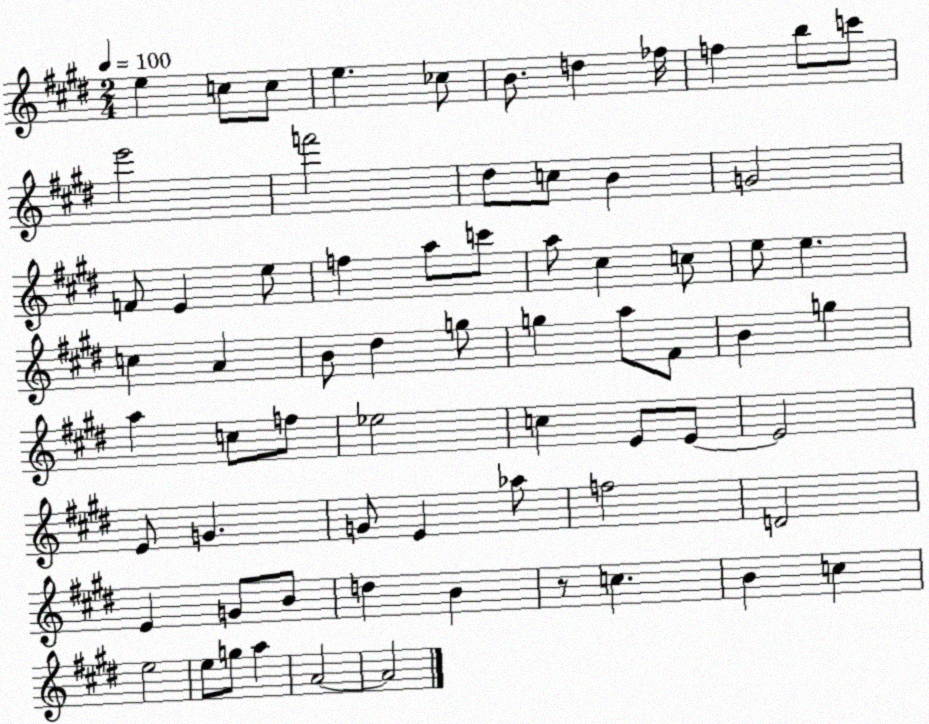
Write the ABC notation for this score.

X:1
T:
M:2/4
L:1/8
Q:1/4=100
K:E
e2 =c =c | e3 _c | B3/2 =d2 _f/2 | =f2 b =c' |
e'4 | =f'4 | d =c B2 | =G4 |
=F E2 e | =f2 a =c' | a c2 =c | e e3 |
=c2 A2 | B d2 =g | =g2 a F | B2 =g2 |
a2 =c =f | _e4 | =c2 E E- | E4 |
E =G3 | =G E2 _a | =f4 | =D4 |
E2 =G B | =d2 B2 | z =c3 | B2 =c2 |
e4 | e =g a2 | A4- | A4 |]